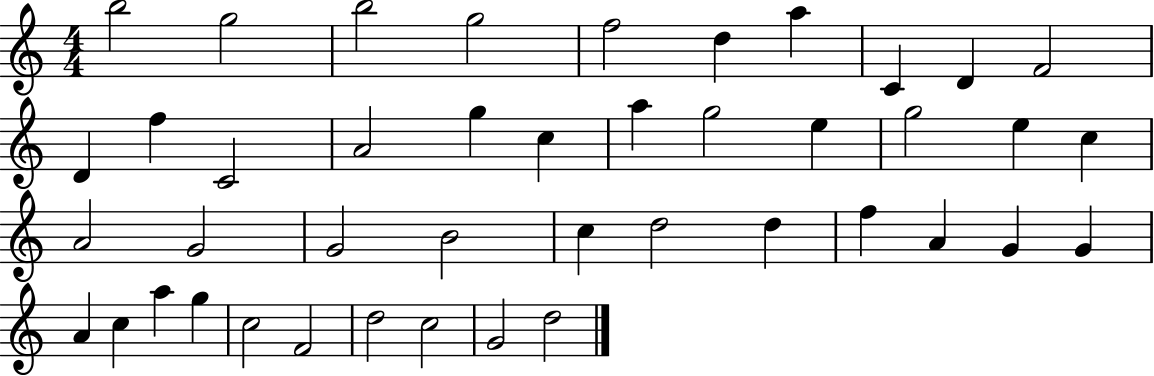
B5/h G5/h B5/h G5/h F5/h D5/q A5/q C4/q D4/q F4/h D4/q F5/q C4/h A4/h G5/q C5/q A5/q G5/h E5/q G5/h E5/q C5/q A4/h G4/h G4/h B4/h C5/q D5/h D5/q F5/q A4/q G4/q G4/q A4/q C5/q A5/q G5/q C5/h F4/h D5/h C5/h G4/h D5/h